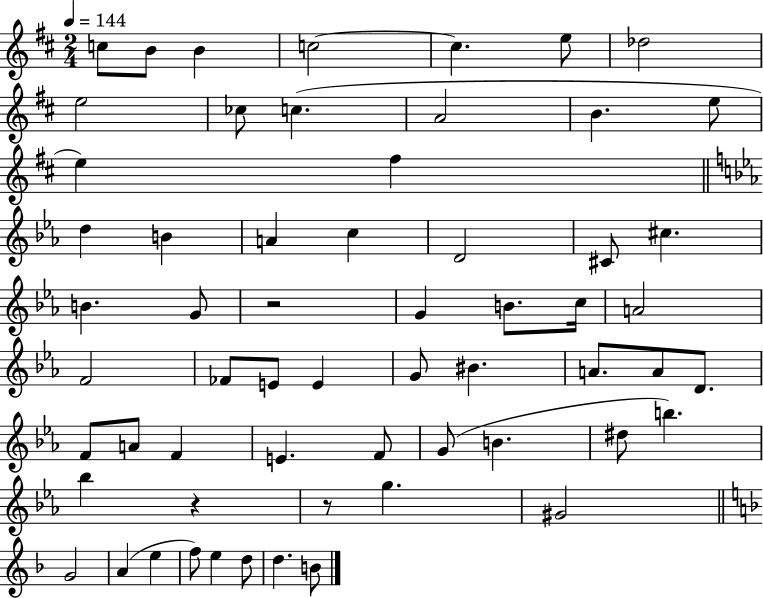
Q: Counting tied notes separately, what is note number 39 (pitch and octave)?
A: A4